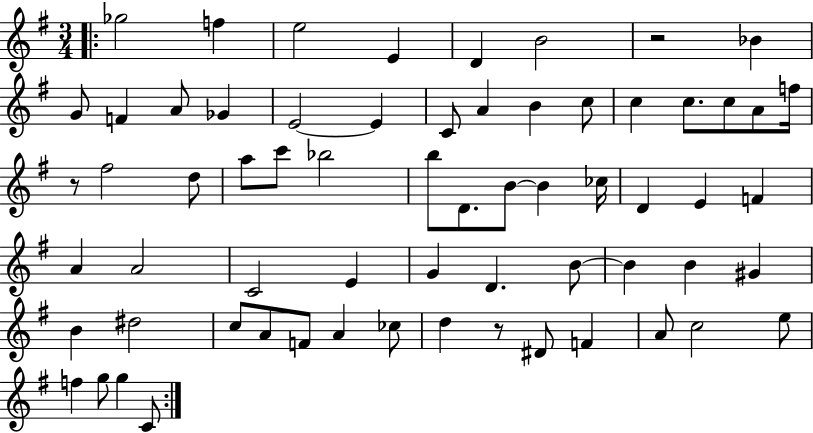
Gb5/h F5/q E5/h E4/q D4/q B4/h R/h Bb4/q G4/e F4/q A4/e Gb4/q E4/h E4/q C4/e A4/q B4/q C5/e C5/q C5/e. C5/e A4/e F5/s R/e F#5/h D5/e A5/e C6/e Bb5/h B5/e D4/e. B4/e B4/q Cb5/s D4/q E4/q F4/q A4/q A4/h C4/h E4/q G4/q D4/q. B4/e B4/q B4/q G#4/q B4/q D#5/h C5/e A4/e F4/e A4/q Cb5/e D5/q R/e D#4/e F4/q A4/e C5/h E5/e F5/q G5/e G5/q C4/e